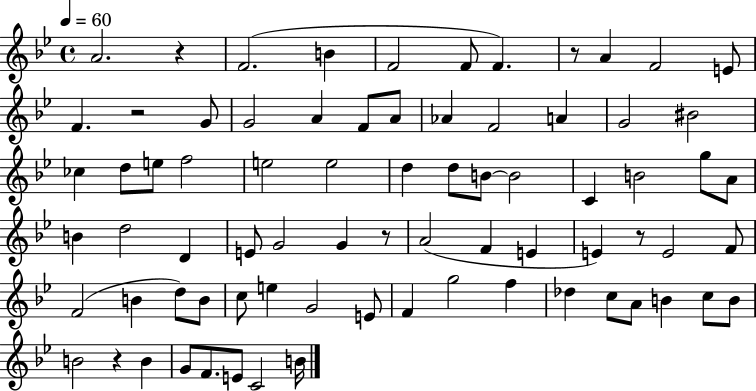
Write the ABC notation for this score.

X:1
T:
M:C
L:1/8
Q:1/4=60
K:Bb
A6 z2 | (F6 =B2 | F4 F F3) | z A2 F4 =E |
F3 z4 G | G4 A2 F A | _A2 F4 =A2 | G4 ^B4 |
_c2 d =e f4 | =e4 =e4 | d2 d =B- =B4 | C2 =B4 g A |
=B2 d4 D2 | =E G4 G2 z | (A4 F2 =E2 | =E2) z =E4 F |
(F4 =B2 d) =B | c =e2 G4 =E | F2 g4 f2 | _d2 c A =B2 c =B |
=B4 z2 =B2 | G F3/2 =E C4 =B/2 |]